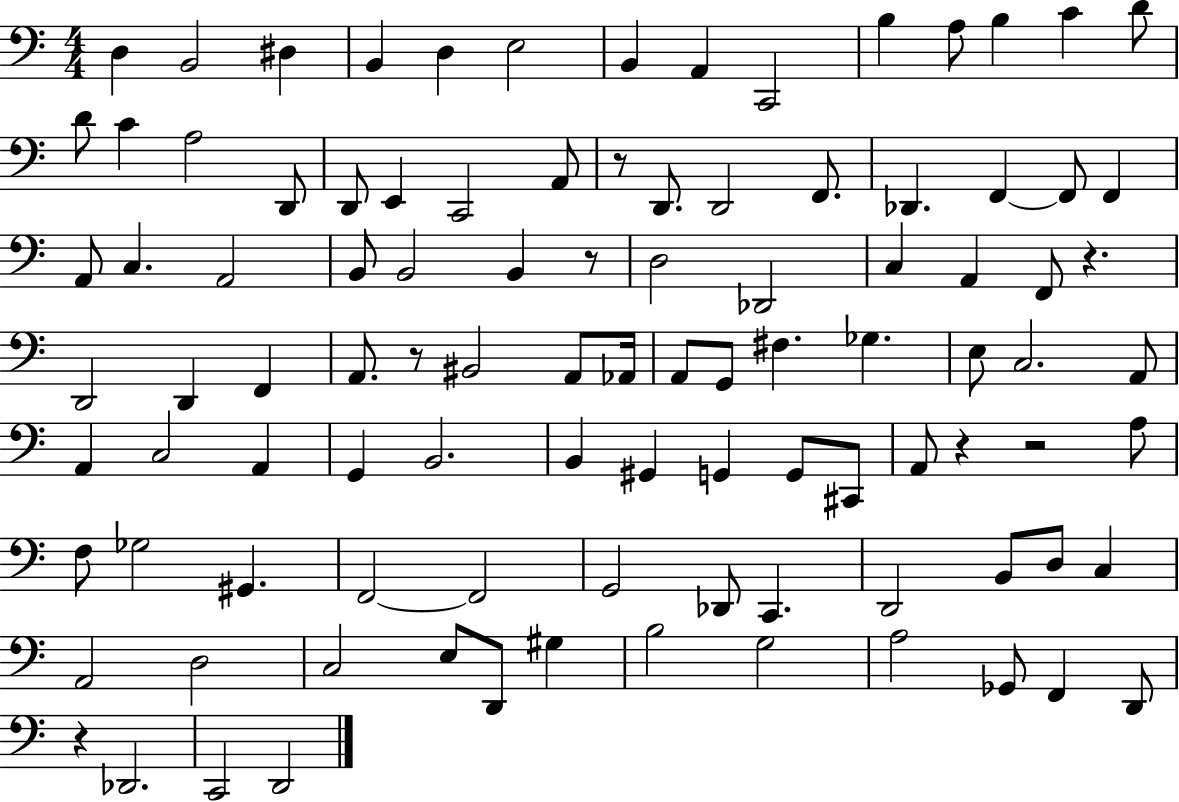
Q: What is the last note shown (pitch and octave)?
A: D2